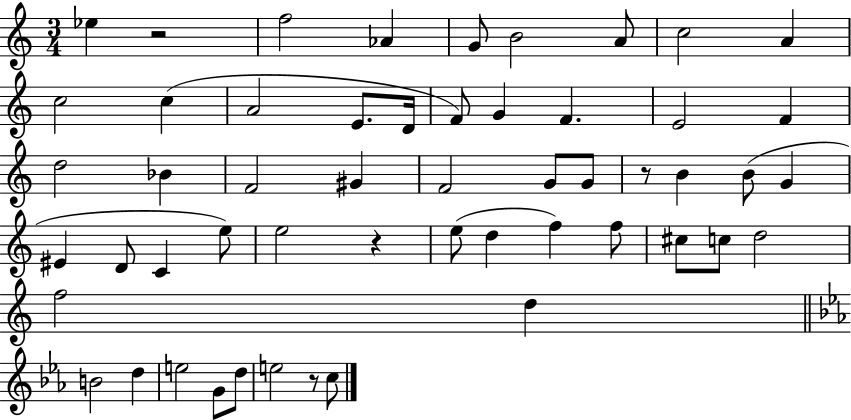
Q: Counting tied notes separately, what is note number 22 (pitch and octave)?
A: G#4